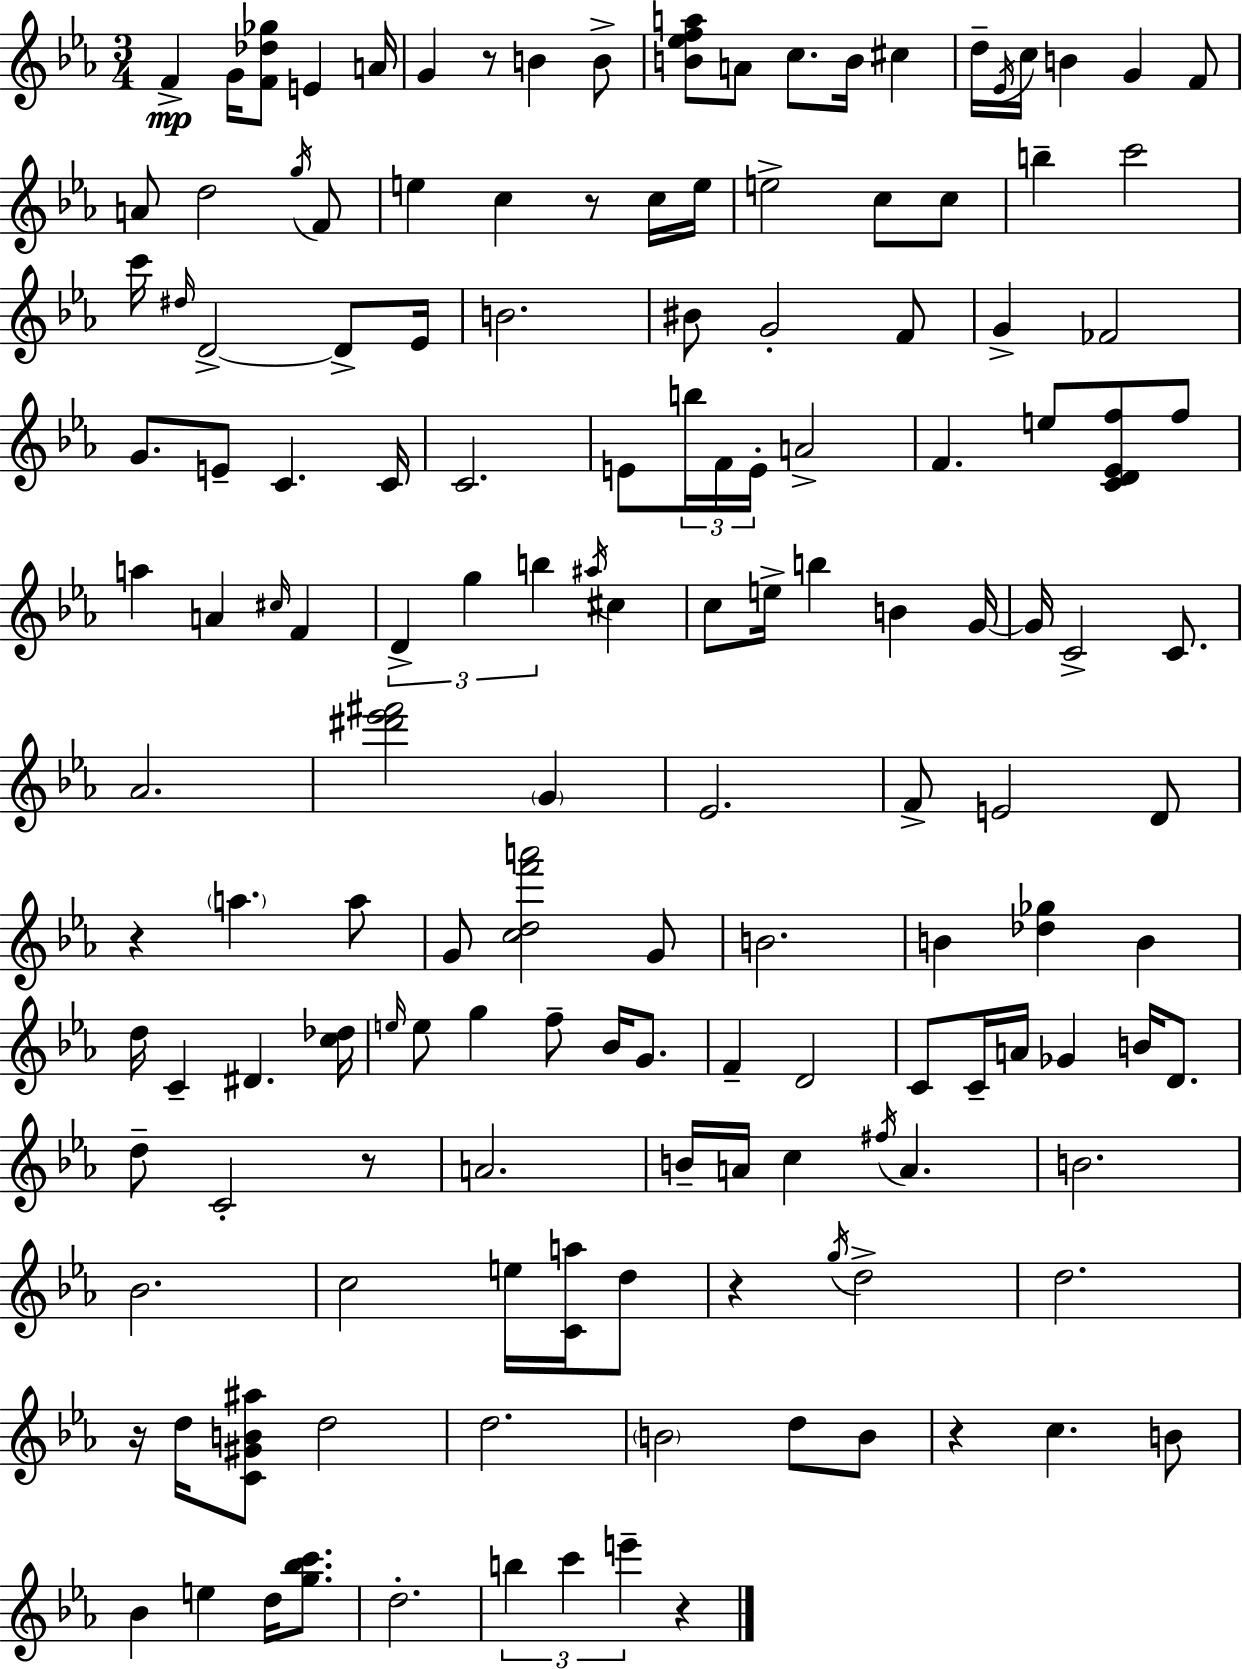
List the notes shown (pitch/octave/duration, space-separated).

F4/q G4/s [F4,Db5,Gb5]/e E4/q A4/s G4/q R/e B4/q B4/e [B4,Eb5,F5,A5]/e A4/e C5/e. B4/s C#5/q D5/s {Eb4/s} C5/s B4/q G4/q F4/e A4/e D5/h {G5/s} F4/e E5/q C5/q R/e C5/s E5/s E5/h C5/e C5/e B5/q C6/h C6/s {D#5/s} D4/h D4/e Eb4/s B4/h. B#4/e G4/h F4/e G4/q Fb4/h G4/e. E4/e C4/q. C4/s C4/h. E4/e 3(B5/s F4/s E4/s) A4/h F4/q. E5/e [C4,D4,Eb4,F5]/e F5/e A5/q A4/q {C#5/s} F4/q 3(D4/q G5/q B5/q) {A#5/s} C#5/q C5/e E5/s B5/q B4/q G4/s G4/s C4/h C4/e. Ab4/h. [D#6,Eb6,F#6]/h G4/q Eb4/h. F4/e E4/h D4/e R/q A5/q. A5/e G4/e [C5,D5,F6,A6]/h G4/e B4/h. B4/q [Db5,Gb5]/q B4/q D5/s C4/q D#4/q. [C5,Db5]/s {E5/s} E5/e G5/q F5/e Bb4/s G4/e. F4/q D4/h C4/e C4/s A4/s Gb4/q B4/s D4/e. D5/e C4/h R/e A4/h. B4/s A4/s C5/q {F#5/s} A4/q. B4/h. Bb4/h. C5/h E5/s [C4,A5]/s D5/e R/q {G5/s} D5/h D5/h. R/s D5/s [C4,G#4,B4,A#5]/e D5/h D5/h. B4/h D5/e B4/e R/q C5/q. B4/e Bb4/q E5/q D5/s [G5,Bb5,C6]/e. D5/h. 3(B5/q C6/q E6/q) R/q